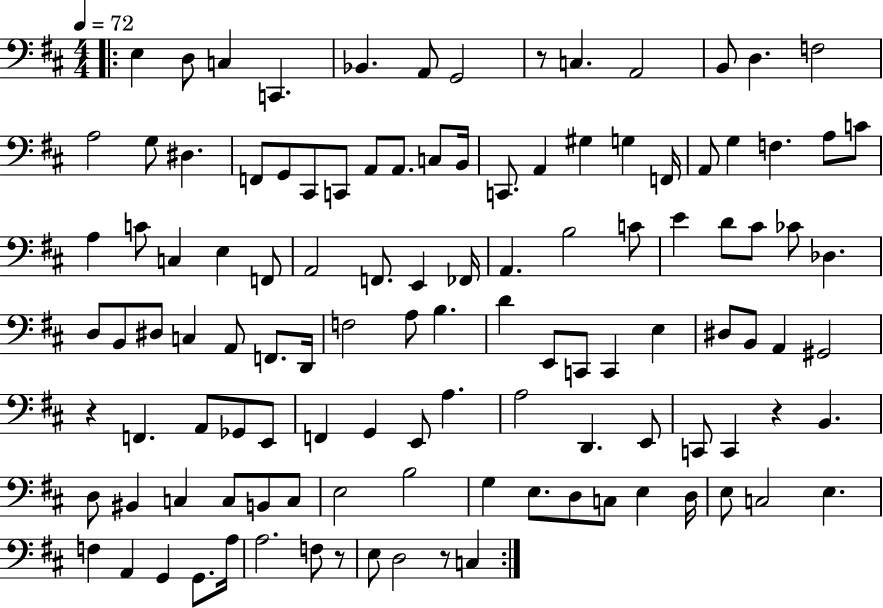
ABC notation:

X:1
T:
M:4/4
L:1/8
Q:1/4=72
K:D clef=bass
|: E,2 D, =C,2 =C,,3 | _B,,3 A,, G,,4 | z =C,3 A,,4 | B,, D,3 =F,4 |
A,4 G, ^D,3 | =F,, G,, C,, =C,, A,, A,,3/2 =C, B,,/2 | =C,,3/2 A,,2 ^G,2 =G,2 =F,,/2 | A,, G,2 =F,3 A, =C |
A,2 =C =C,2 E,2 =F,, | A,,4 =F,,3/2 E,,2 _F,,/2 | A,,3 B,4 =C | E2 D C _C _D,3 |
D, B,, ^D, =C,2 A,, =F,,3/2 =D,,/2 | =F,4 A, B,3 | D2 E,, =C,, =C,,2 E,2 | ^D, B,, A,,2 ^G,,4 |
z2 =F,,3 A,, _G,, E,, | =F,,2 G,,2 E,, A,3 | A,4 D,,3 E,, | =C,, =C,,2 z2 B,,3 |
D, ^B,,2 =C,2 =C, =B,, =C, | E,4 B,4 | G,2 E,3/2 D, =C, E,2 D,/2 | E, =C,4 E,3 |
=F,2 A,,2 G,,2 G,,3/2 A,/2 | A,6 =F, z | E, D,4 z =C,2 :|